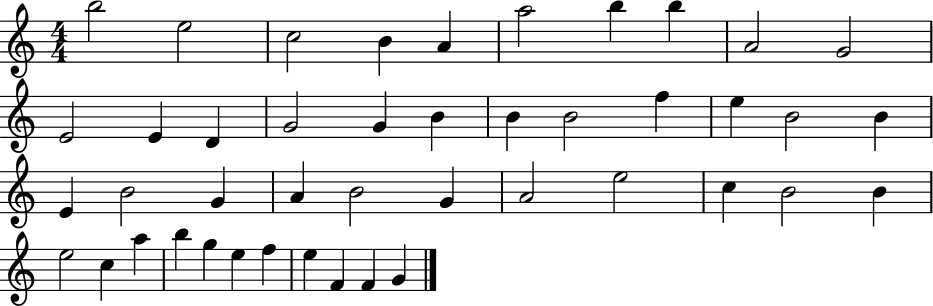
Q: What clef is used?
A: treble